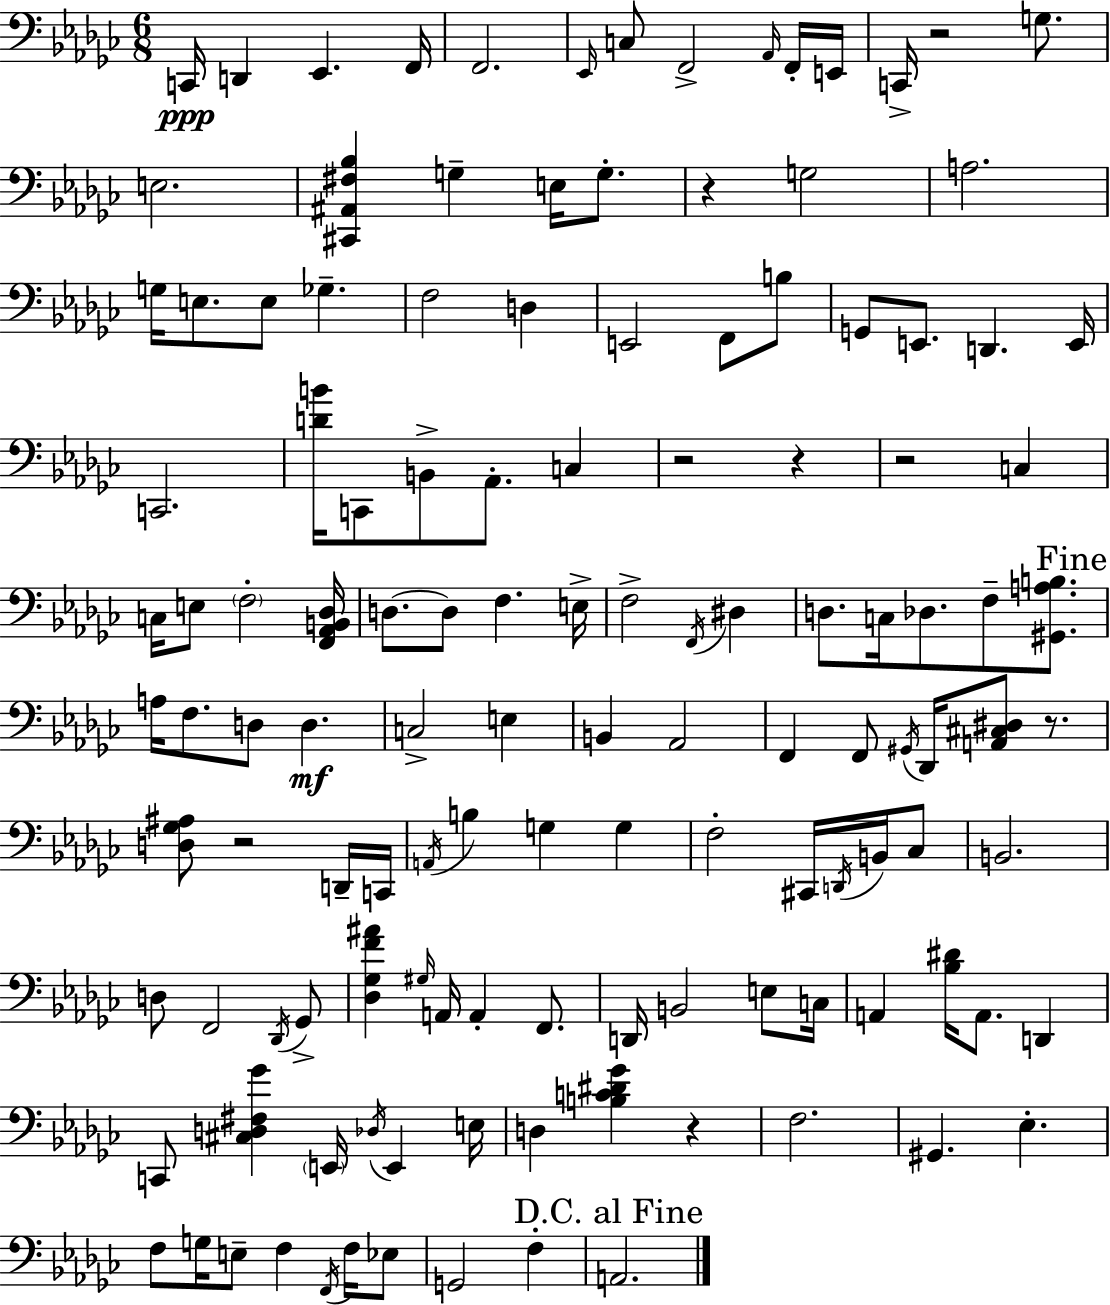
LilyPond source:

{
  \clef bass
  \numericTimeSignature
  \time 6/8
  \key ees \minor
  c,16\ppp d,4 ees,4. f,16 | f,2. | \grace { ees,16 } c8 f,2-> \grace { aes,16 } f,16-. e,16 | c,16-> r2 g8. | \break e2. | <cis, ais, fis bes>4 g4-- e16 g8.-. | r4 g2 | a2. | \break g16 e8. e8 ges4.-- | f2 d4 | e,2 f,8 b8 | g,8 e,8. d,4. e,16 | \break c,2. | <d' b'>16 c,8 b,8-> aes,8.-. c4 | r2 r4 | r2 c4 | \break c16 e8 \parenthesize f2-. <f, aes, b, des>16 | d8.~ d8 f4. e16-> | f2-> \acciaccatura { f,16 } dis4 | d8. c16 des8. f8-- <gis, a b>8. | \break \once \override Score.RehearsalMark.break-visibility = #begin-of-line-invisible \once \override Score.RehearsalMark.self-alignment-X = #RIGHT \mark "Fine" a16 f8. d8 d4.\mf | c2-> e4 | b,4 aes,2 | f,4 f,8 \acciaccatura { gis,16 } des,16 <a, cis dis>8 r8. | \break <d ges ais>8 r2 d,16-- c,16 | \acciaccatura { a,16 } b4 g4 g4 | f2-. cis,16 \acciaccatura { d,16 } b,16 ces8 | b,2. | \break d8 f,2 \acciaccatura { des,16 } ges,8-> | <des ges f' ais'>4 \grace { gis16 } a,16 a,4-. f,8. | d,16 b,2 e8 c16 | a,4 <bes dis'>16 a,8. d,4 | \break c,8 <cis d fis ges'>4 \parenthesize e,16 \acciaccatura { des16 } e,4 e16 | d4 <b c' dis' ges'>4 r4 | f2. | gis,4. ees4.-. | \break f8 g16 e8-- f4 \acciaccatura { f,16 } f16 ees8 | g,2 f4-. | a,2. | \once \override Score.RehearsalMark.break-visibility = #begin-of-line-invisible \once \override Score.RehearsalMark.self-alignment-X = #RIGHT \mark "D.C. al Fine" \bar "|."
}